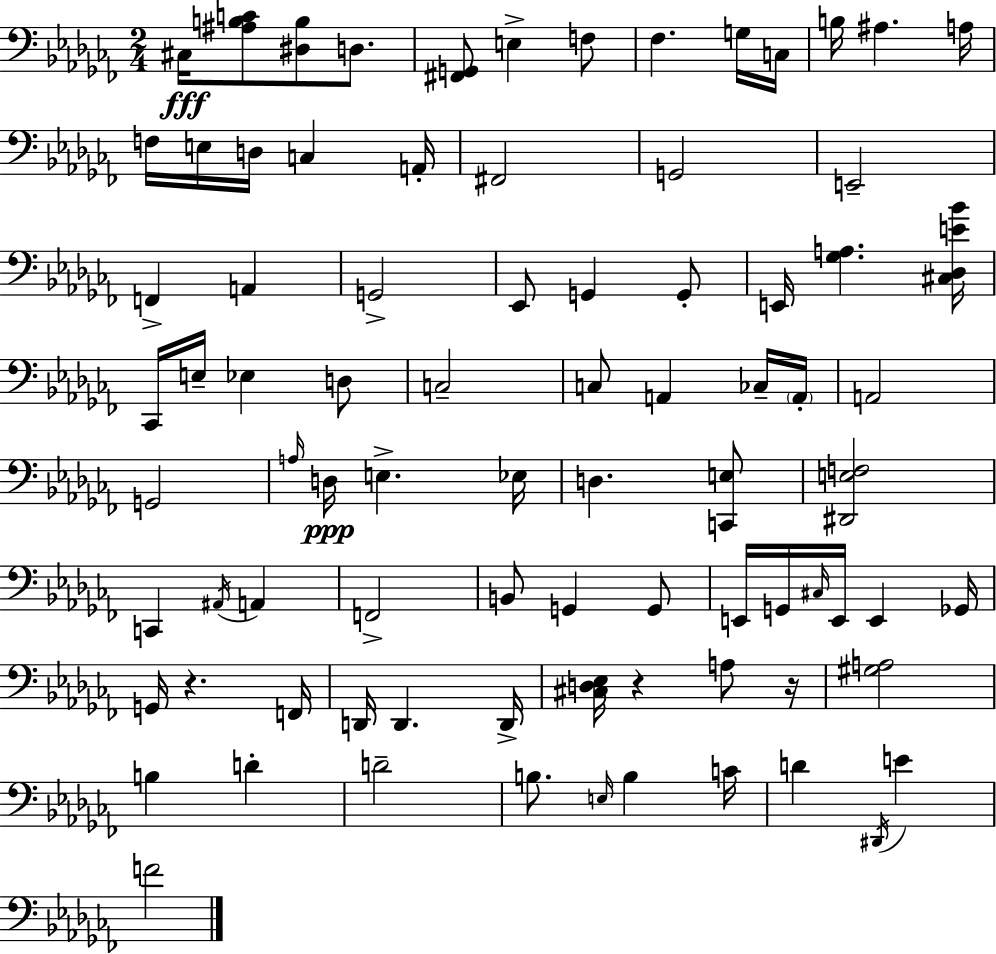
C#3/s [A#3,B3,C4]/e [D#3,B3]/e D3/e. [F#2,G2]/e E3/q F3/e Fb3/q. G3/s C3/s B3/s A#3/q. A3/s F3/s E3/s D3/s C3/q A2/s F#2/h G2/h E2/h F2/q A2/q G2/h Eb2/e G2/q G2/e E2/s [Gb3,A3]/q. [C#3,Db3,E4,Bb4]/s Cb2/s E3/s Eb3/q D3/e C3/h C3/e A2/q Cb3/s A2/s A2/h G2/h {A3/s} D3/s E3/q. Eb3/s D3/q. [C2,E3]/e [D#2,E3,F3]/h C2/q {A#2/s} A2/q F2/h B2/e G2/q G2/e E2/s G2/s {C#3/s} E2/s E2/q Gb2/s G2/s R/q. F2/s D2/s D2/q. D2/s [C#3,D3,Eb3]/s R/q A3/e R/s [G#3,A3]/h B3/q D4/q D4/h B3/e. {E3/s} B3/q C4/s D4/q {D#2/s} E4/q F4/h